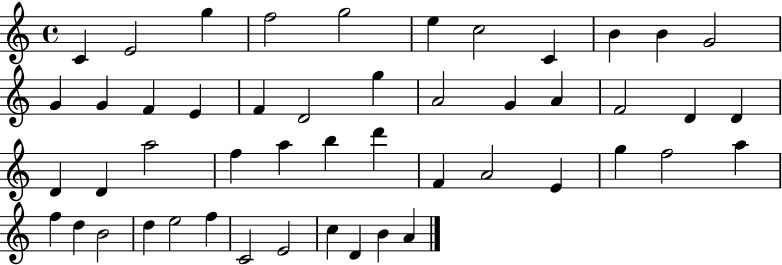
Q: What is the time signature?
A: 4/4